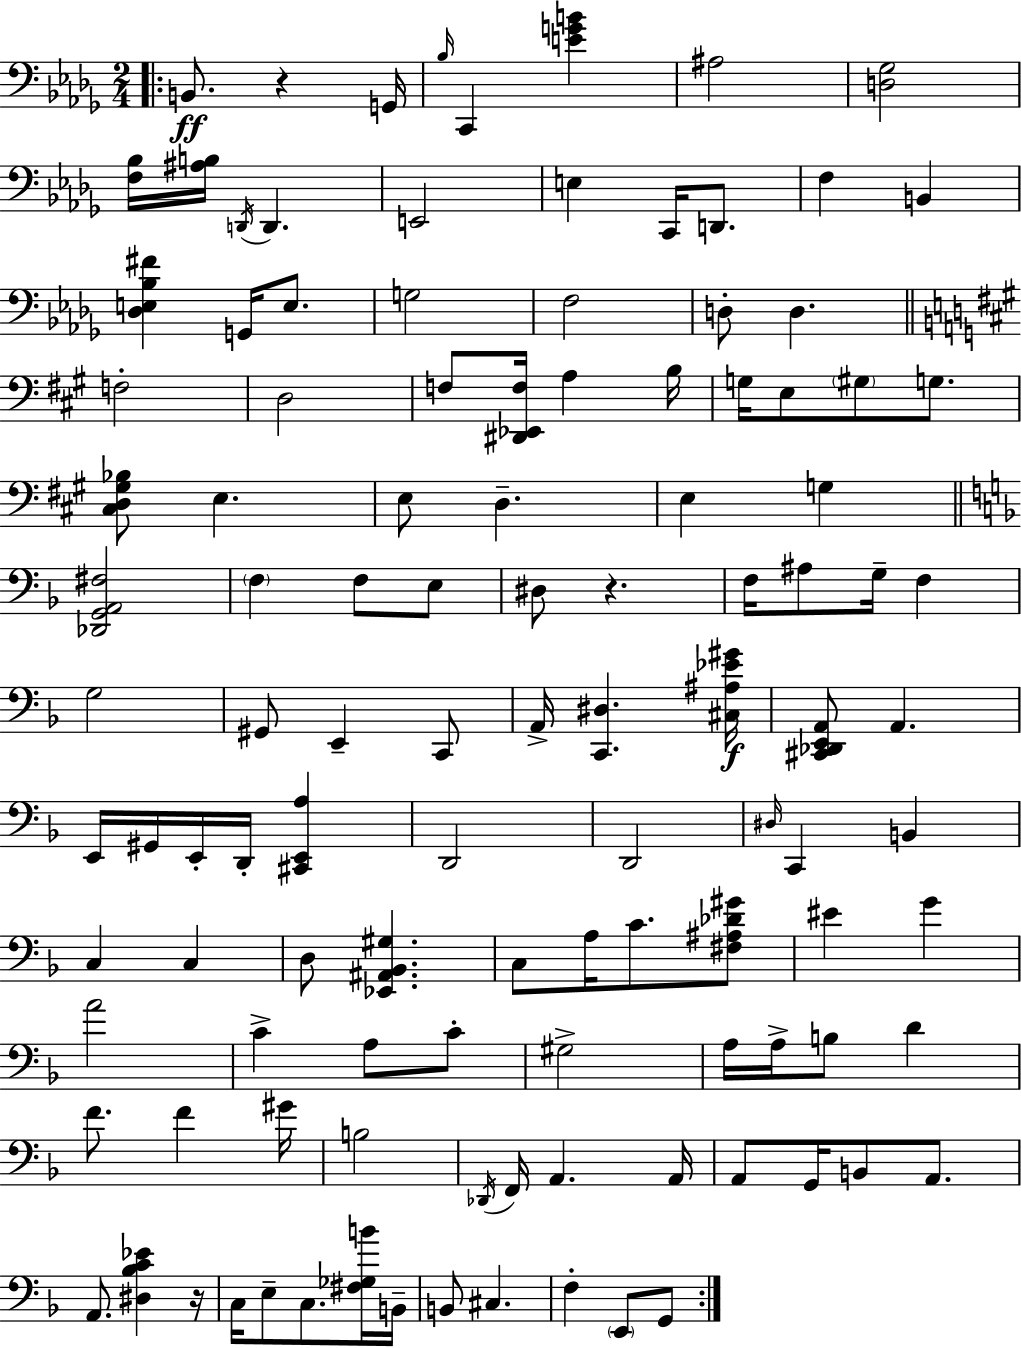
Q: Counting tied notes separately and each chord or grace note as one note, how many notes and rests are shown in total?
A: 114